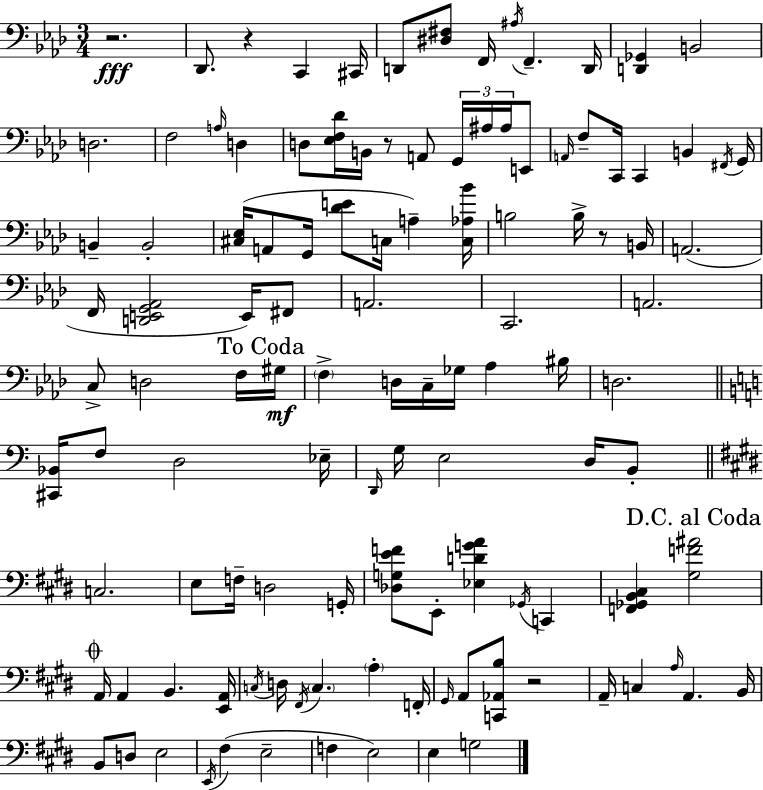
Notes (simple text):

R/h. Db2/e. R/q C2/q C#2/s D2/e [D#3,F#3]/e F2/s {A#3/s} F2/q. D2/s [D2,Gb2]/q B2/h D3/h. F3/h {A3/s} D3/q D3/e [Eb3,F3,Db4]/s B2/s R/e A2/e 3(G2/s A#3/s A#3/s) E2/e {A2/s} F3/e C2/s C2/q B2/q {F#2/s} G2/s B2/q B2/h [C#3,Eb3]/s A2/e G2/s [Db4,E4]/e C3/s A3/q [C3,Ab3,Bb4]/s B3/h B3/s R/e B2/s A2/h. F2/s [D2,E2,G2,Ab2]/h E2/s F#2/e A2/h. C2/h. A2/h. C3/e D3/h F3/s G#3/s F3/q D3/s C3/s Gb3/s Ab3/q B#3/s D3/h. [C#2,Bb2]/s F3/e D3/h Eb3/s {D2/s} G3/s E3/h D3/s B2/e C3/h. E3/e F3/s D3/h G2/s [Db3,G3,E4,F4]/e E2/e [Eb3,D4,G4,A4]/q {Gb2/s} C2/q [F2,Gb2,B2,C#3]/q [G#3,F4,A#4]/h A2/s A2/q B2/q. [E2,A2]/s {C3/s} D3/s {F#2/s} C3/q. A3/q F2/s {G#2/s} A2/e [C2,Ab2,B3]/e R/h A2/s C3/q {A3/s} A2/q. B2/s B2/e D3/e E3/h {E2/s} F#3/q E3/h F3/q E3/h E3/q G3/h